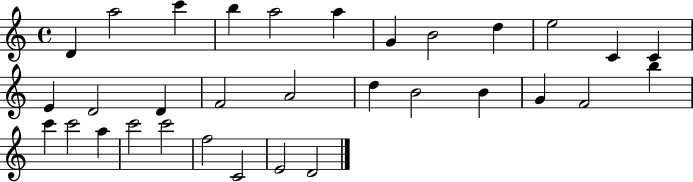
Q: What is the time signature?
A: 4/4